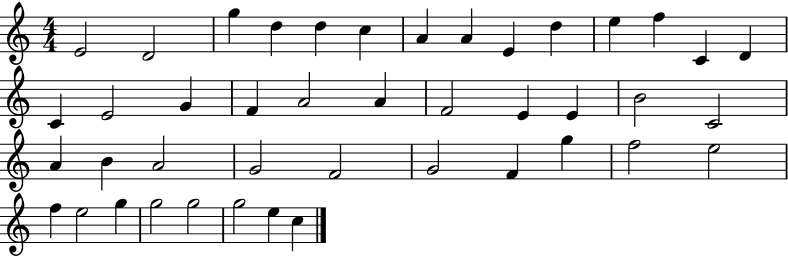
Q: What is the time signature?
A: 4/4